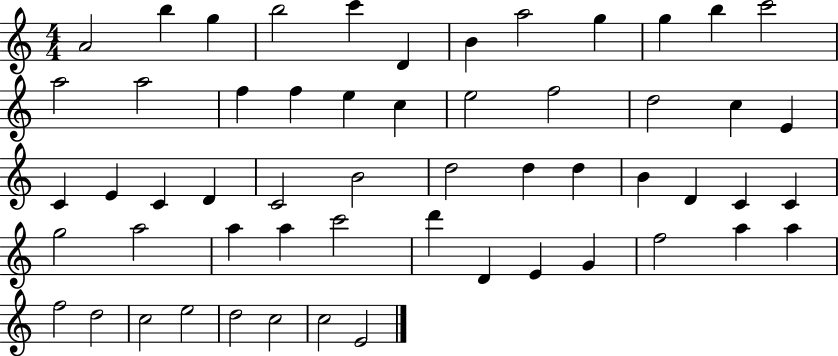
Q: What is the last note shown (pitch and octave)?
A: E4